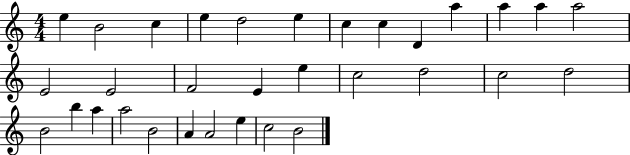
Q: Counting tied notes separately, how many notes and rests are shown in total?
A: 32